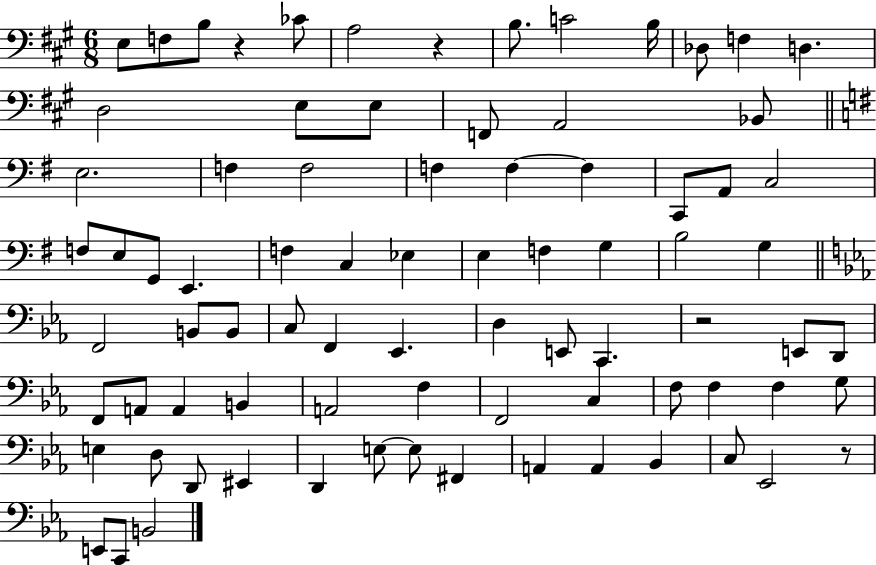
X:1
T:
M:6/8
L:1/8
K:A clef=bass
E, =F, B, z2 _C | A,4 z2 | B,3/2 =C4 B,/2 | _D, =F,2 =D,3 |
D,4 E, E, | =F,, A,,4 _B,, ||
K:G clef=bass
E,6 | =F,2 =F,4 | =F,2 =F,2- =F,2 | C,, A,, C,4 |
=F, E, G,, E,,3 | =F,2 C,2 _E,2 | E,2 =F,2 G,2 | B,4 G,2 ||
K:Eb clef=bass
F,,4 =B,, =B,, | C, F,,2 E,,3 | D,2 =E,, C,,3 | z4 =E,, D,, |
F,, =A,, =A,,2 =B,,2 | =A,,4 F,2 | F,,4 C,2 | F, F,2 F,2 G, |
=E,2 D, D,, ^E,,2 | D,,2 =E,- =E, ^F,,2 | =A,,2 =A,,2 B,,2 | C, E,,4 z |
=E,, C,, =B,,4 |]